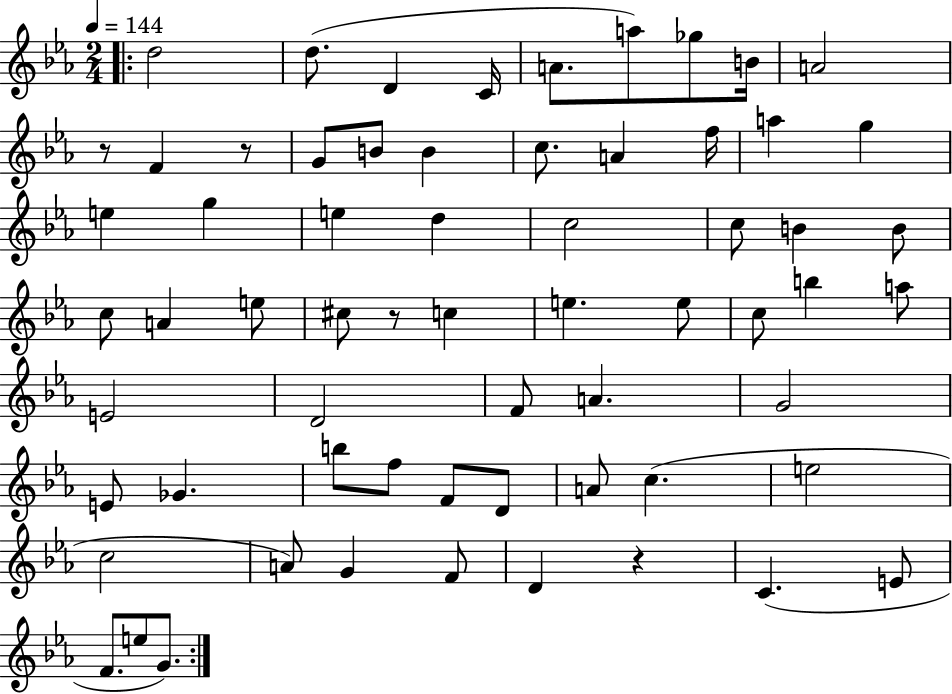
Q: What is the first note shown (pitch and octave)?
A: D5